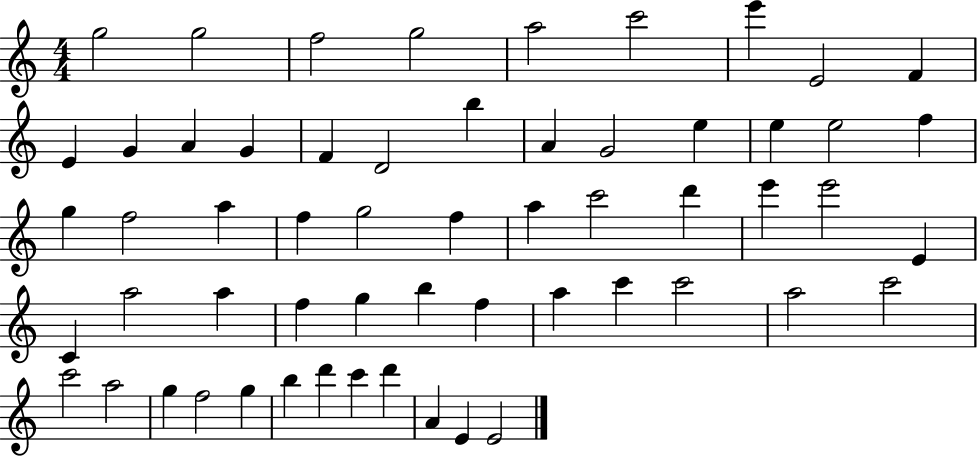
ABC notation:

X:1
T:
M:4/4
L:1/8
K:C
g4 g4 | f4 g4 | a4 c'4 | e'2 E4 F2 |
E2 G2 A2 G2 | F2 D4 b2 | A2 G4 e2 | e2 e4 f2 |
g2 f4 a2 | f2 g4 f2 | a2 c'4 d'2 | e'2 e'4 E2 |
C2 a4 a2 | f2 g2 b2 f2 | a2 c'2 c'4 | a4 c'4 |
c'4 a4 | g2 f4 g2 | b2 d'2 c'2 d'2 | A2 E2 E4 |]